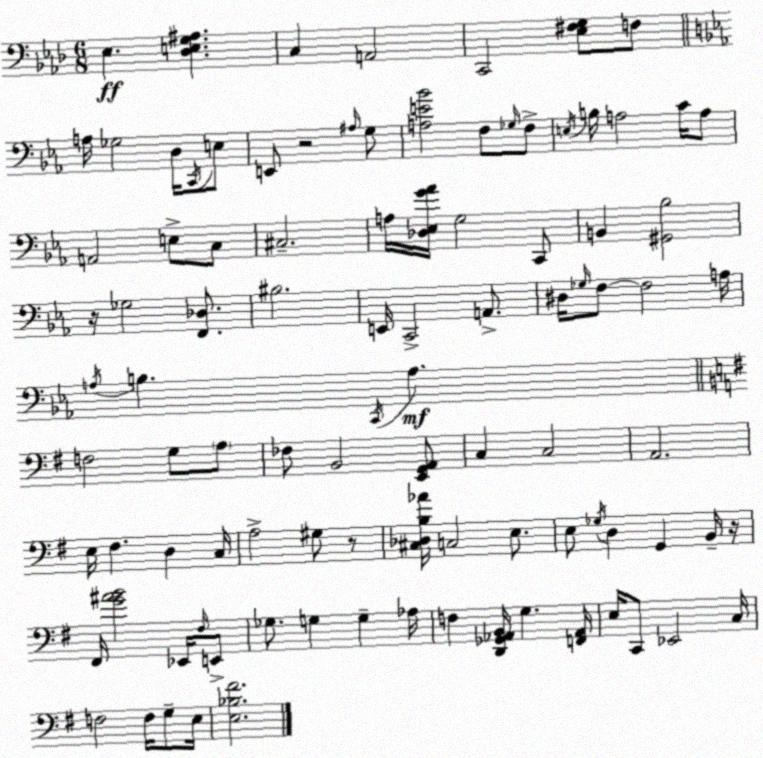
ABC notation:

X:1
T:
M:6/8
L:1/8
K:Ab clef=bass
!ff!E,3 [D,=E,G,^A,]3 | C,2 =A,,4 | C,,4 [E,^F,G,] =F, ||
K:Eb clef=bass
=A,/2 _G,4 D,/2 {/C,,/2} =E, | =E,, z4 {^A,/2} G, | [=A,=EB]4 F, {_G,/2} !accent!F, | {/=E,/2} =B,/2 =A,4 C/2 =A, |
=A,,4 !accent!=E, C, | !tenuto!^C,6 | =A,/2 [_D,E,G_A]/2 G,4 C,, | =B,,2 [^G,,_B,]4 |
z/2 _G,4 [F,,_D,]3/2 | ^B,6 | =E,,/2 !accent!C,,4 !accent!=A,,3/2 | ^D,/2 {_G,/2} F,- F,4 =A,/2 |
{/=A,/2} =B,3 {/C,,/2} !mf!=A,3 ||
K:G clef=bass
=F,4 G, A, | _F, B,,4 [E,,G,,A,,] | C,2 C,4 | A,,6 |
E,/2 F,3 D,2 C,/2 | !accent!A,4 ^G, z | [^C,_D,B,_A]/2 =C,4 E,3/2 | E, {/_G,/2} D,2 =G,,2 !tenuto!B,,/2 z/2 |
F,,/2 [G^AB]4 _E,,/2 {F,/2} !accent!=E,, | _G,3/2 =G,2 !tenuto!=G,2 _A,/2 | =F,2 [D,,_G,,_A,,B,,]/2 =G,3 [=F,,_A,,]/2 | E,/2 C,, _E,,4 C,/2 |
=F,4 =F,/2 !tenuto!G, E,/2 | [E,_B,F]6 |]